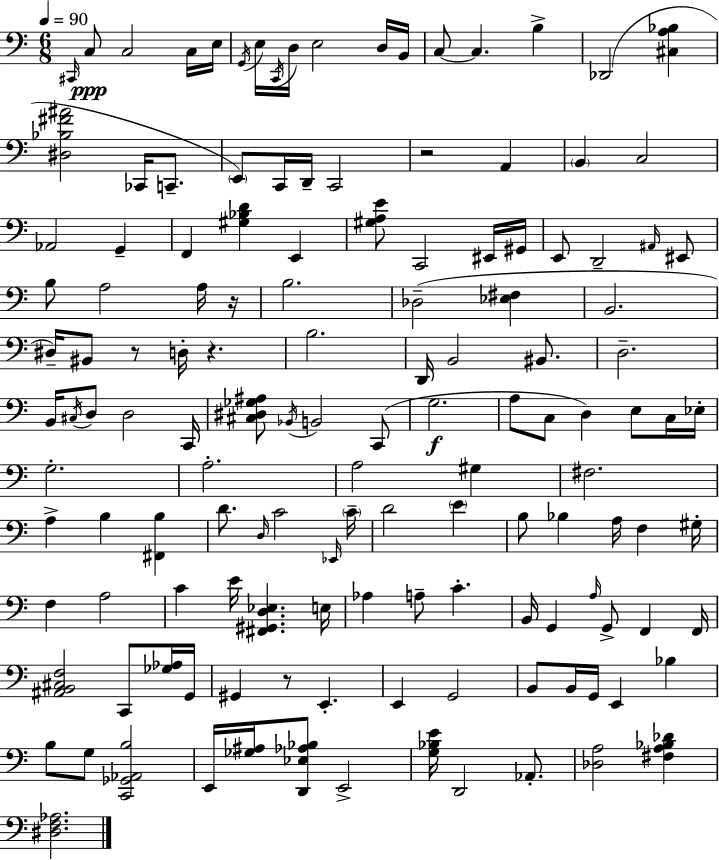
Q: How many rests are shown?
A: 5